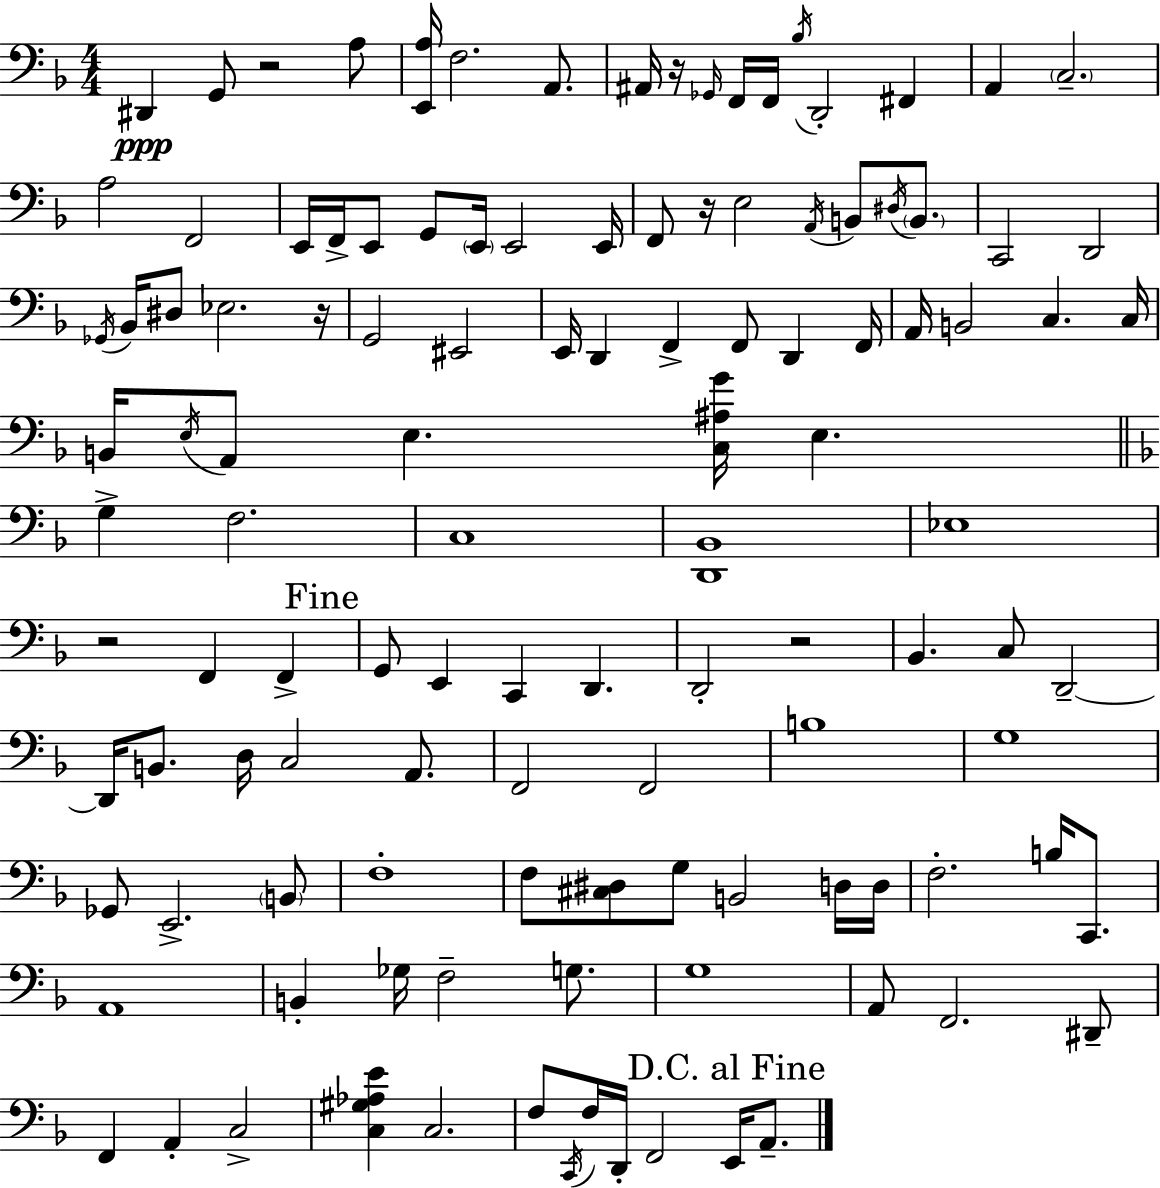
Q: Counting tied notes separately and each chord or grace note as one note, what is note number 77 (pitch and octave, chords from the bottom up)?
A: B3